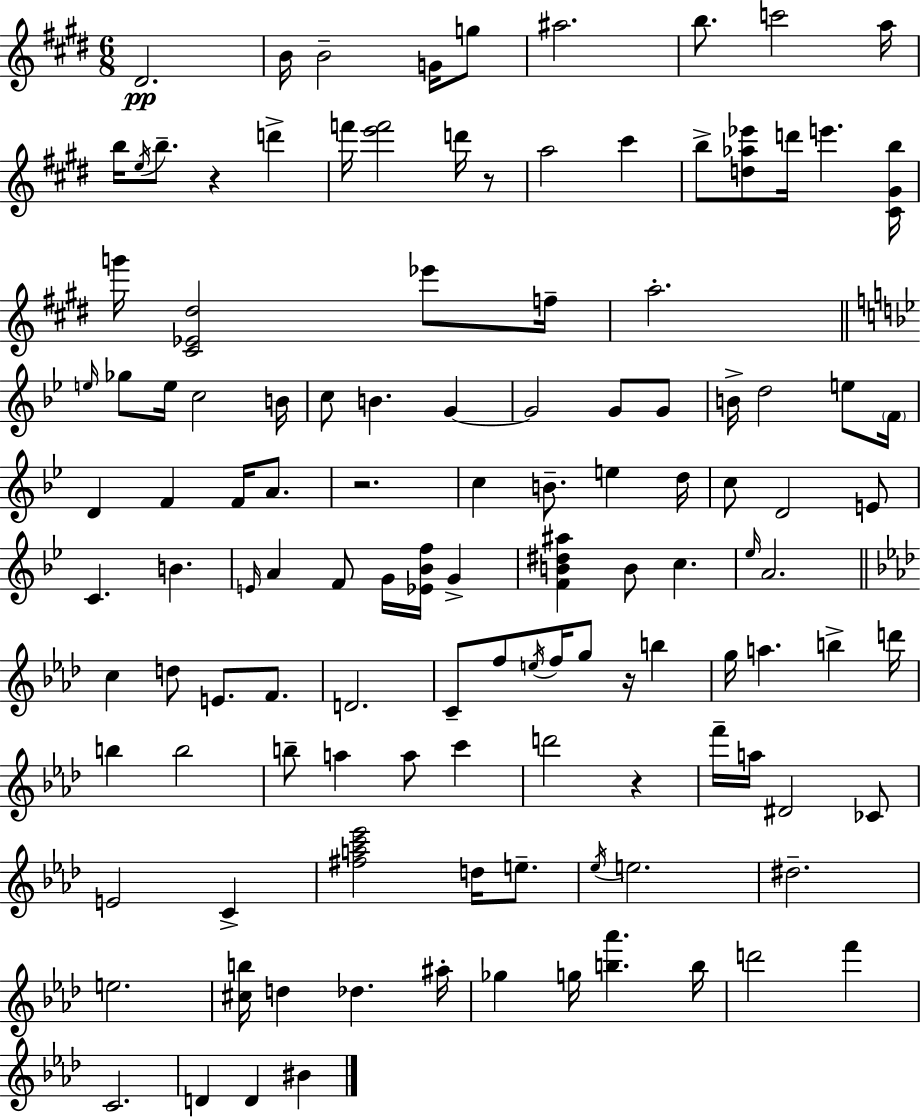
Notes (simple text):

D#4/h. B4/s B4/h G4/s G5/e A#5/h. B5/e. C6/h A5/s B5/s {E5/s} B5/e. R/q D6/q F6/s [E6,F6]/h D6/s R/e A5/h C#6/q B5/e [D5,Ab5,Eb6]/e D6/s E6/q. [C#4,G#4,B5]/s G6/s [C#4,Eb4,D#5]/h Eb6/e F5/s A5/h. {E5/s} Gb5/e E5/s C5/h B4/s C5/e B4/q. G4/q G4/h G4/e G4/e B4/s D5/h E5/e F4/s D4/q F4/q F4/s A4/e. R/h. C5/q B4/e. E5/q D5/s C5/e D4/h E4/e C4/q. B4/q. {E4/s} A4/q F4/e G4/s [Eb4,Bb4,F5]/s G4/q [F4,B4,D#5,A#5]/q B4/e C5/q. {Eb5/s} A4/h. C5/q D5/e E4/e. F4/e. D4/h. C4/e F5/e {E5/s} F5/s G5/e R/s B5/q G5/s A5/q. B5/q D6/s B5/q B5/h B5/e A5/q A5/e C6/q D6/h R/q F6/s A5/s D#4/h Cb4/e E4/h C4/q [F#5,A5,C6,Eb6]/h D5/s E5/e. {Eb5/s} E5/h. D#5/h. E5/h. [C#5,B5]/s D5/q Db5/q. A#5/s Gb5/q G5/s [B5,Ab6]/q. B5/s D6/h F6/q C4/h. D4/q D4/q B#4/q